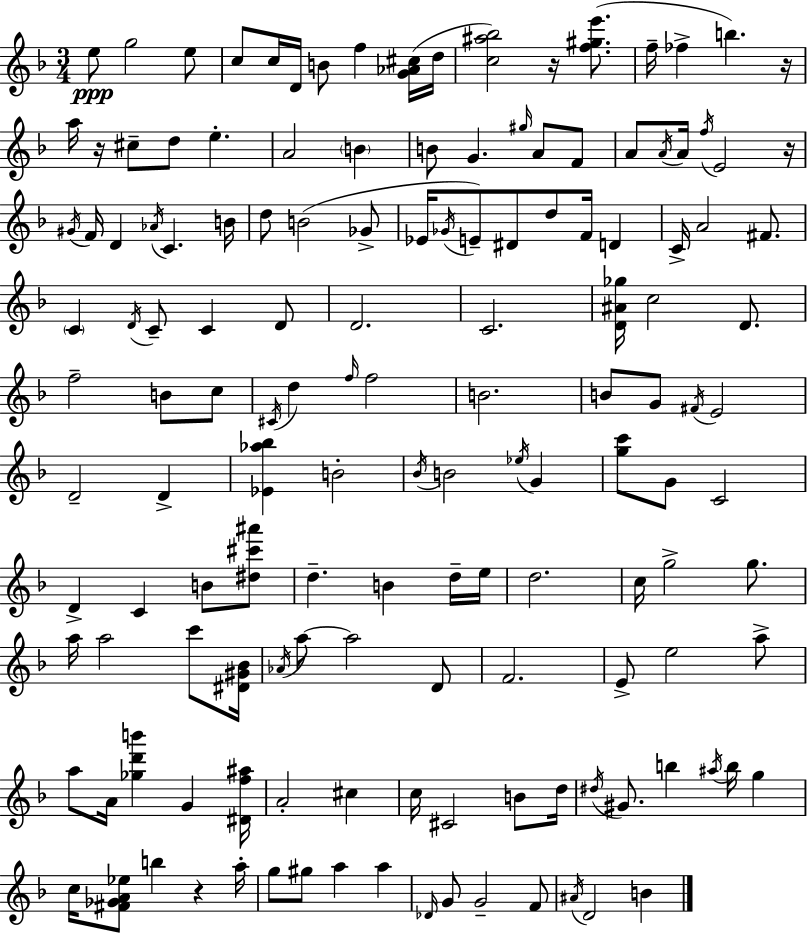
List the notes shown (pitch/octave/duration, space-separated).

E5/e G5/h E5/e C5/e C5/s D4/s B4/e F5/q [G4,Ab4,C#5]/s D5/s [C5,A#5,Bb5]/h R/s [F5,G#5,E6]/e. F5/s Fb5/q B5/q. R/s A5/s R/s C#5/e D5/e E5/q. A4/h B4/q B4/e G4/q. {G#5/s} A4/e F4/e A4/e {A4/s} A4/s {F5/s} E4/h R/s {G#4/s} F4/s D4/q {Ab4/s} C4/q. B4/s D5/e B4/h Gb4/e Eb4/s {Gb4/s} E4/e D#4/e D5/e F4/s D4/q C4/s A4/h F#4/e. C4/q {D4/s} C4/e C4/q D4/e D4/h. C4/h. [D4,A#4,Gb5]/s C5/h D4/e. F5/h B4/e C5/e {C#4/s} D5/q {F5/s} F5/h B4/h. B4/e G4/e {F#4/s} E4/h D4/h D4/q [Eb4,Ab5,Bb5]/q B4/h {Bb4/s} B4/h {Eb5/s} G4/q [G5,C6]/e G4/e C4/h D4/q C4/q B4/e [D#5,C#6,A#6]/e D5/q. B4/q D5/s E5/s D5/h. C5/s G5/h G5/e. A5/s A5/h C6/e [D#4,G#4,Bb4]/s {Ab4/s} A5/e A5/h D4/e F4/h. E4/e E5/h A5/e A5/e A4/s [Gb5,D6,B6]/q G4/q [D#4,F5,A#5]/s A4/h C#5/q C5/s C#4/h B4/e D5/s {D#5/s} G#4/e. B5/q {A#5/s} B5/s G5/q C5/s [F#4,Gb4,A4,Eb5]/e B5/q R/q A5/s G5/e G#5/e A5/q A5/q {Db4/s} G4/e G4/h F4/e {A#4/s} D4/h B4/q